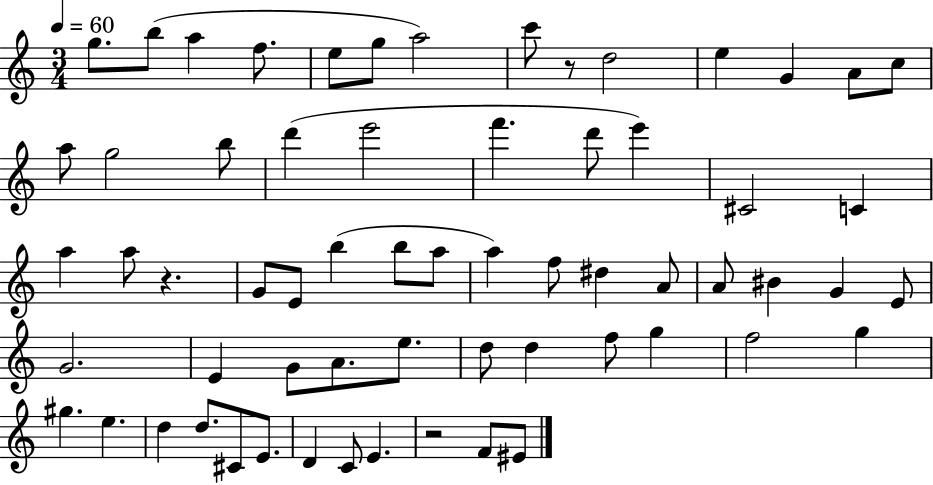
G5/e. B5/e A5/q F5/e. E5/e G5/e A5/h C6/e R/e D5/h E5/q G4/q A4/e C5/e A5/e G5/h B5/e D6/q E6/h F6/q. D6/e E6/q C#4/h C4/q A5/q A5/e R/q. G4/e E4/e B5/q B5/e A5/e A5/q F5/e D#5/q A4/e A4/e B#4/q G4/q E4/e G4/h. E4/q G4/e A4/e. E5/e. D5/e D5/q F5/e G5/q F5/h G5/q G#5/q. E5/q. D5/q D5/e. C#4/e E4/e. D4/q C4/e E4/q. R/h F4/e E#4/e